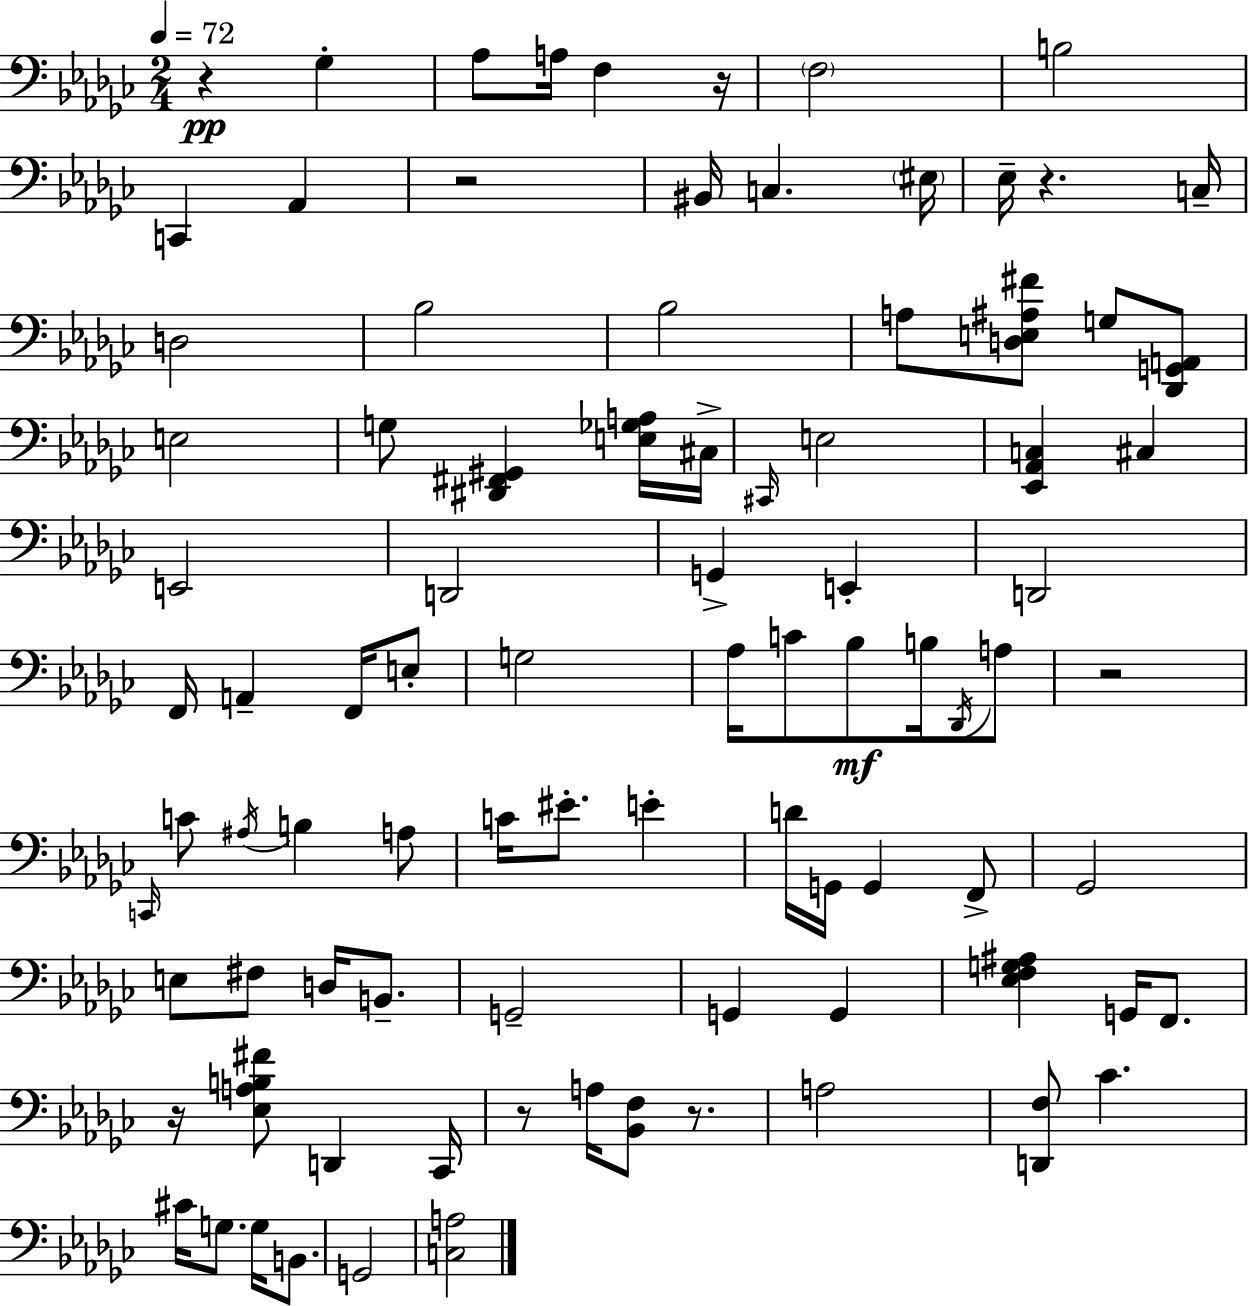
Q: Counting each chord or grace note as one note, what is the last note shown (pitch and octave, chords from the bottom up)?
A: [C3,A3]